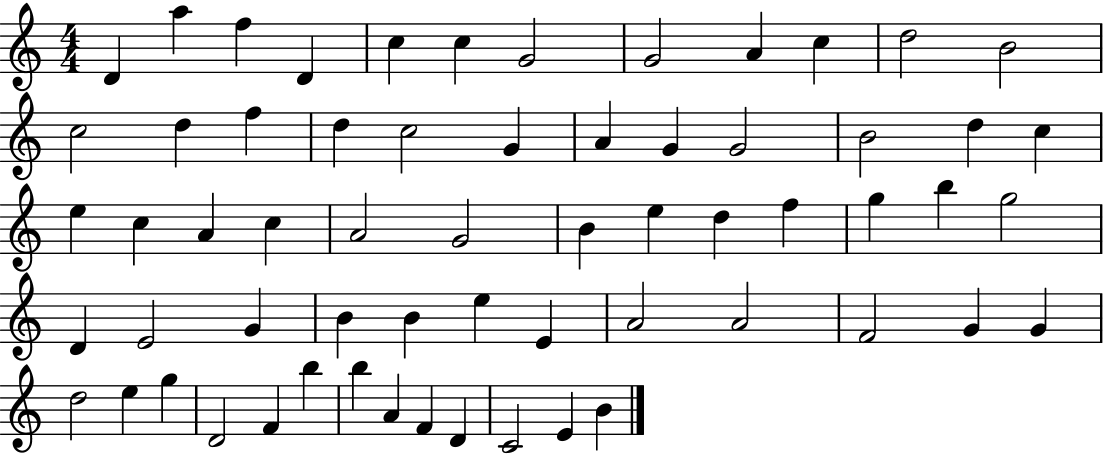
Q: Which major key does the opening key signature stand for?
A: C major